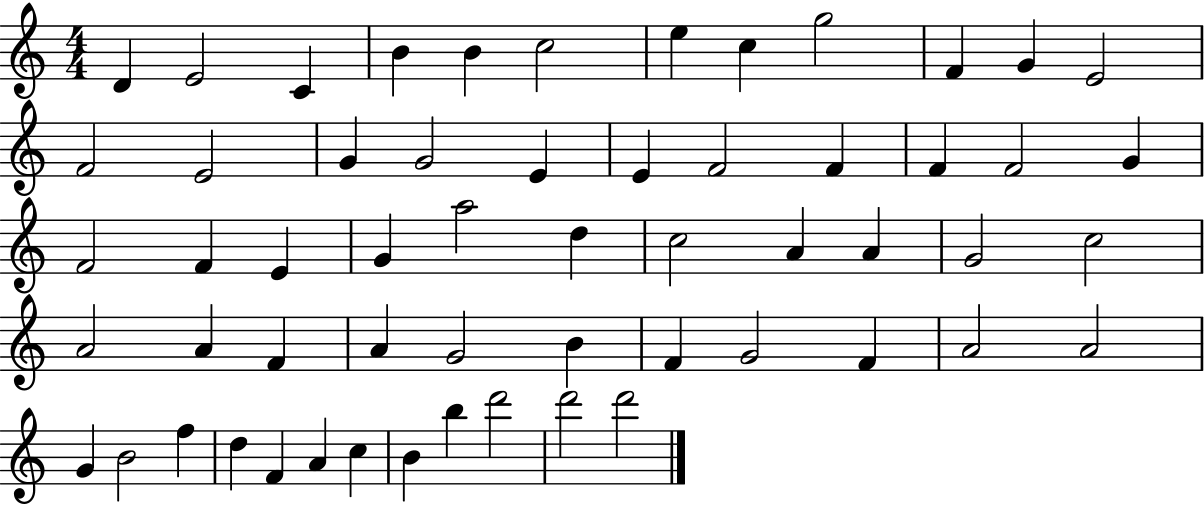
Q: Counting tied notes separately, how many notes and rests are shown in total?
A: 57